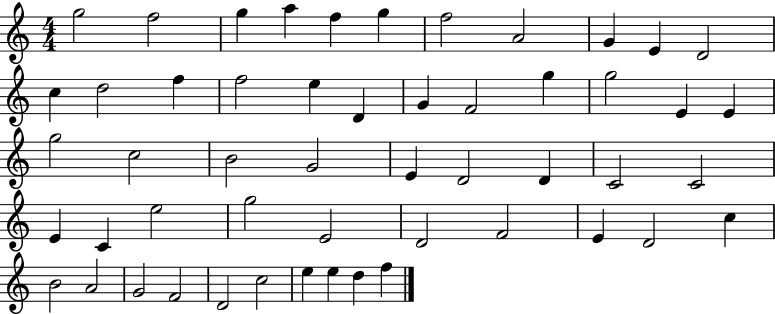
X:1
T:
M:4/4
L:1/8
K:C
g4 f4 | g2 a2 f2 g2 | f4 A4 | G2 E2 D4 |
c2 d4 f2 | f4 e2 D2 | G2 F4 g2 | g4 E2 E2 |
g4 c4 | B4 G4 | E2 D4 D2 | C4 C4 |
E2 C2 e4 | g4 E4 | D4 F4 | E2 D4 c2 |
B4 A4 | G4 F4 | D4 c4 | e2 e2 d2 f2 |]